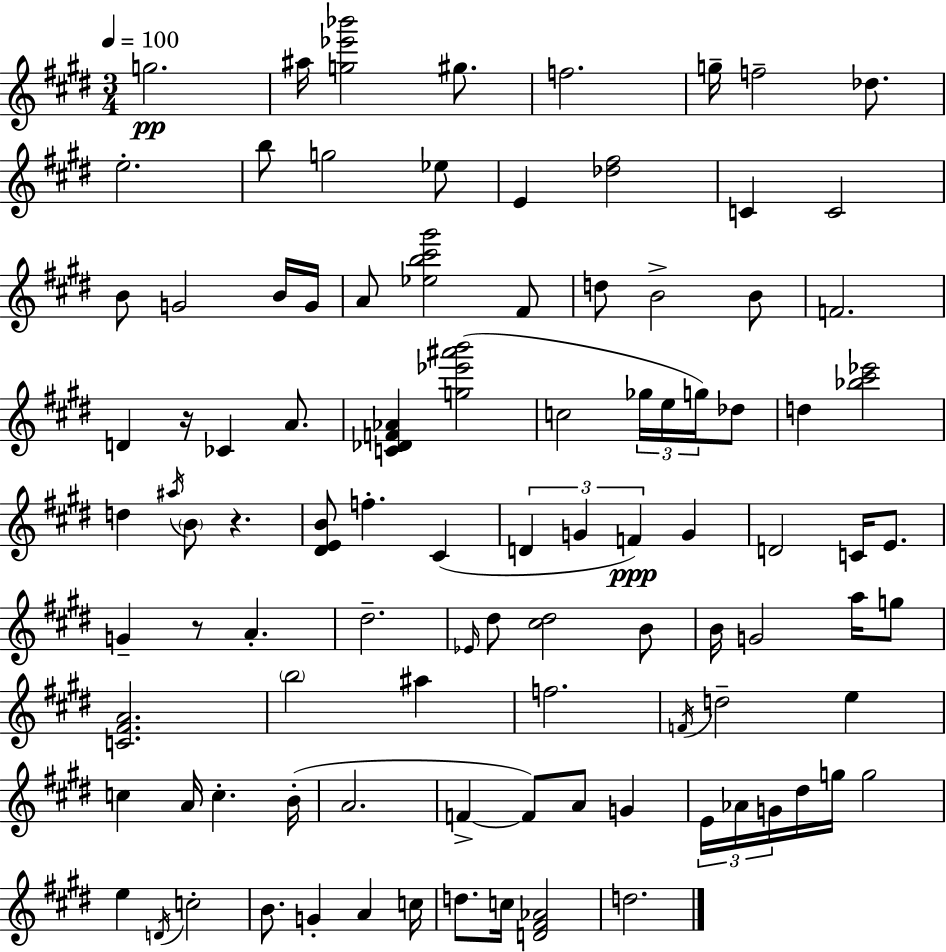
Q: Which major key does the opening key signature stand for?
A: E major